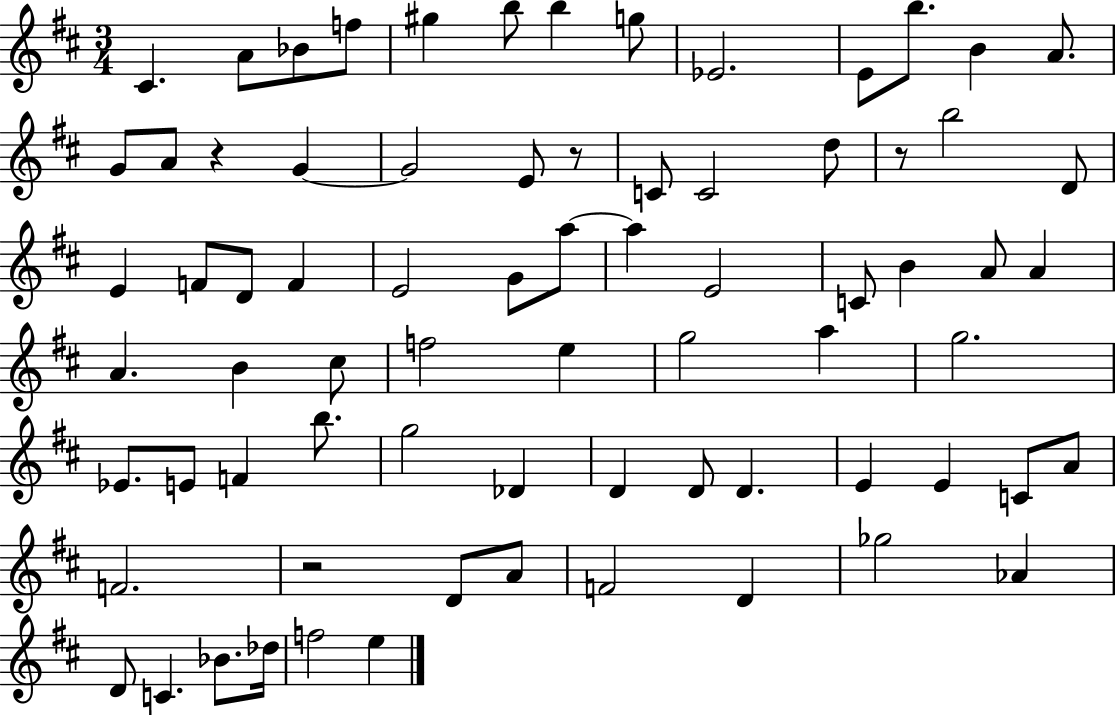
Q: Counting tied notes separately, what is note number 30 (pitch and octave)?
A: A5